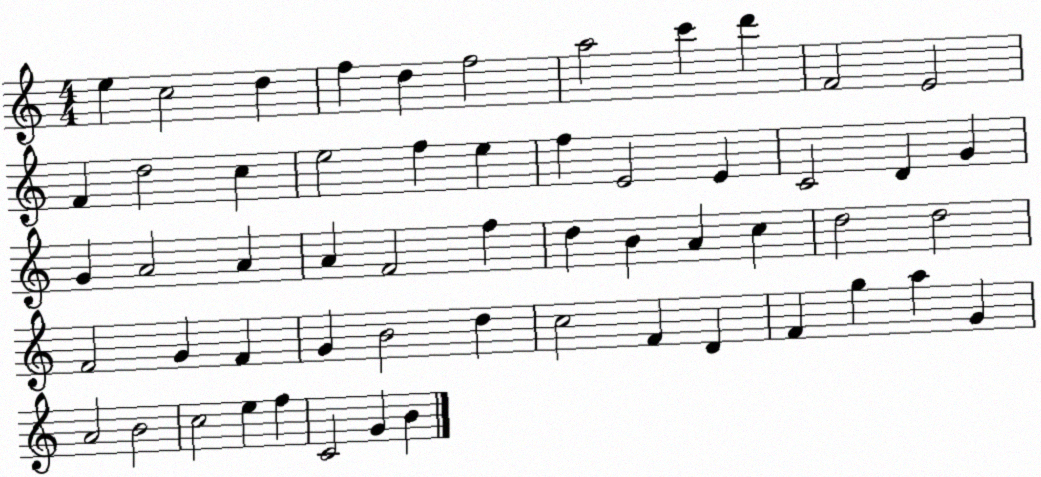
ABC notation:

X:1
T:
M:4/4
L:1/8
K:C
e2 c4 d2 | f2 d2 f4 | a4 c'2 d'2 | F4 E4 |
F2 d4 c2 | e4 f2 e2 | f2 E4 E2 | C4 D2 G2 |
G2 A4 A2 | A2 F4 f2 | d2 B2 A2 c2 | d4 d4 |
F4 G2 F2 | G2 B4 d2 | c4 F2 D2 | F2 g2 a2 G2 |
A4 B4 | c4 e2 f2 | C4 G2 B2 |]